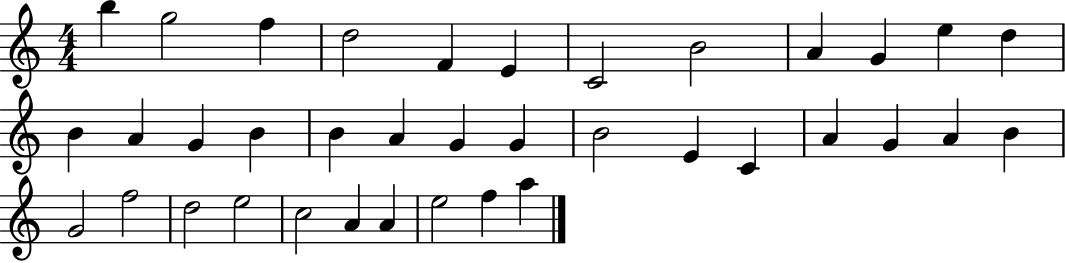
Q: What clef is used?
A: treble